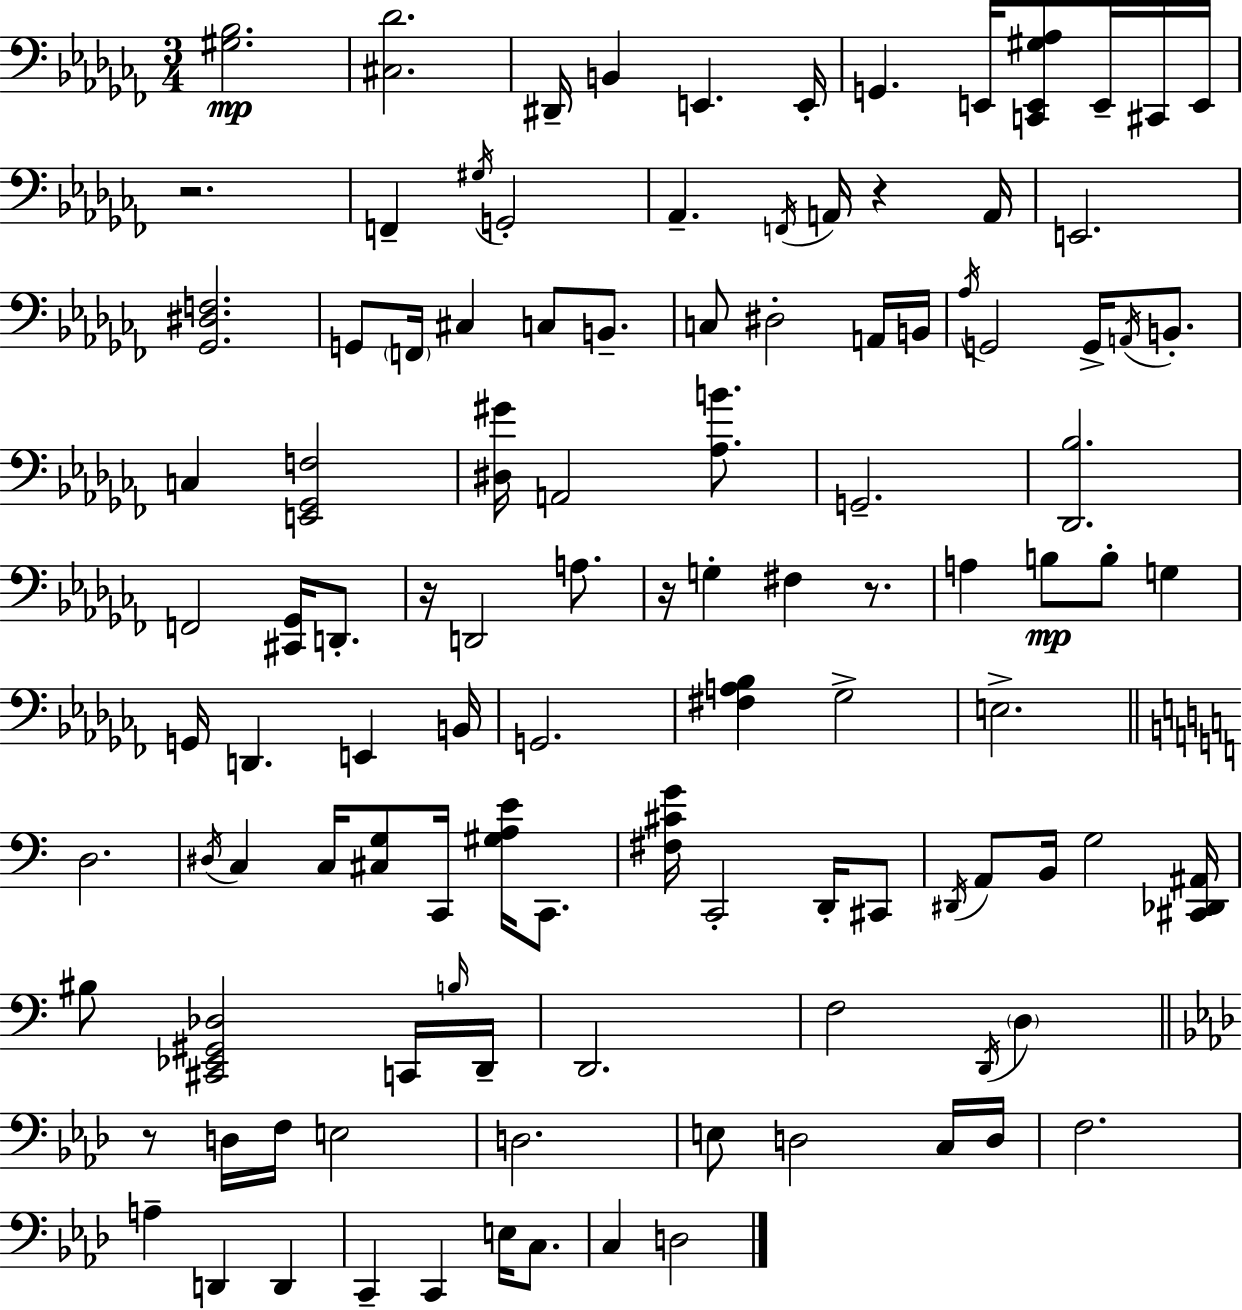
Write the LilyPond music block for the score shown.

{
  \clef bass
  \numericTimeSignature
  \time 3/4
  \key aes \minor
  <gis bes>2.\mp | <cis des'>2. | dis,16-- b,4 e,4. e,16-. | g,4. e,16 <c, e, gis aes>8 e,16-- cis,16 e,16 | \break r2. | f,4-- \acciaccatura { gis16 } g,2-. | aes,4.-- \acciaccatura { f,16 } a,16 r4 a,16 | e,2. | \break <ges, dis f>2. | g,8 \parenthesize f,16 cis4 c8 b,8.-- | c8 dis2-. a,16 b,16 | \acciaccatura { aes16 } g,2 g,16-> \acciaccatura { a,16 } b,8.-. | \break c4 <e, ges, f>2 | <dis gis'>16 a,2 <aes b'>8. | g,2.-- | <des, bes>2. | \break f,2 <cis, ges,>16 d,8.-. | r16 d,2 a8. | r16 g4-. fis4 r8. | a4 b8\mp b8-. g4 | \break g,16 d,4. e,4 b,16 | g,2. | <fis a bes>4 ges2-> | e2.-> | \break \bar "||" \break \key c \major d2. | \acciaccatura { dis16 } c4 c16 <cis g>8 c,16 <gis a e'>16 c,8. | <fis cis' g'>16 c,2-. d,16-. cis,8 | \acciaccatura { dis,16 } a,8 b,16 g2 <cis, des, ais,>16 | \break bis8 <cis, ees, gis, des>2 c,16 \grace { b16 } d,16-- | d,2. | f2 \acciaccatura { d,16 } \parenthesize d4 | \bar "||" \break \key aes \major r8 d16 f16 e2 | d2. | e8 d2 c16 d16 | f2. | \break a4-- d,4 d,4 | c,4-- c,4 e16 c8. | c4 d2 | \bar "|."
}